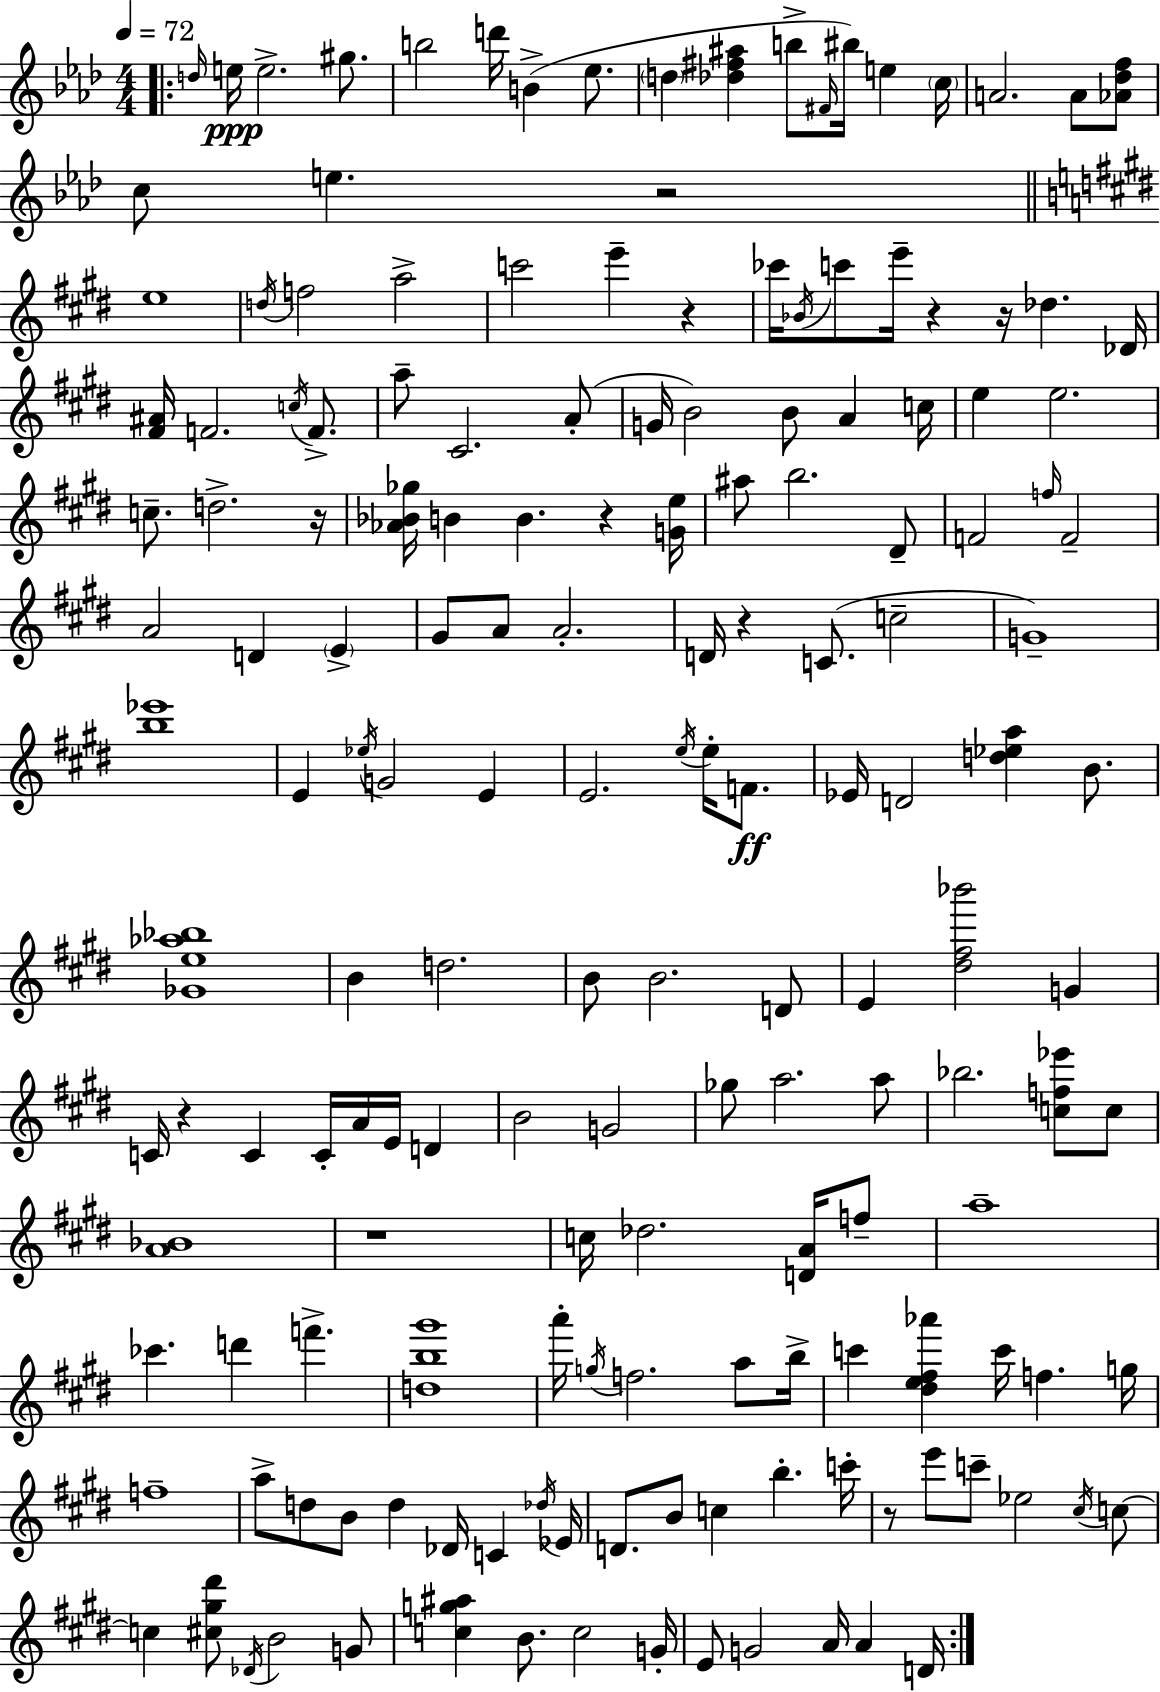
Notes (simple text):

{D5/s} E5/s E5/h. G#5/e. B5/h D6/s B4/q Eb5/e. D5/q [Db5,F#5,A#5]/q B5/e {F#4/s} B#5/s E5/q C5/s A4/h. A4/e [Ab4,Db5,F5]/e C5/e E5/q. R/h E5/w {D5/s} F5/h A5/h C6/h E6/q R/q Cb6/s {Bb4/s} C6/e E6/s R/q R/s Db5/q. Db4/s [F#4,A#4]/s F4/h. {C5/s} F4/e. A5/e C#4/h. A4/e G4/s B4/h B4/e A4/q C5/s E5/q E5/h. C5/e. D5/h. R/s [Ab4,Bb4,Gb5]/s B4/q B4/q. R/q [G4,E5]/s A#5/e B5/h. D#4/e F4/h {F5/s} F4/h A4/h D4/q E4/q G#4/e A4/e A4/h. D4/s R/q C4/e. C5/h G4/w [B5,Eb6]/w E4/q {Eb5/s} G4/h E4/q E4/h. {E5/s} E5/s F4/e. Eb4/s D4/h [D5,Eb5,A5]/q B4/e. [Gb4,E5,Ab5,Bb5]/w B4/q D5/h. B4/e B4/h. D4/e E4/q [D#5,F#5,Bb6]/h G4/q C4/s R/q C4/q C4/s A4/s E4/s D4/q B4/h G4/h Gb5/e A5/h. A5/e Bb5/h. [C5,F5,Eb6]/e C5/e [A4,Bb4]/w R/w C5/s Db5/h. [D4,A4]/s F5/e A5/w Cb6/q. D6/q F6/q. [D5,B5,G#6]/w A6/s {G5/s} F5/h. A5/e B5/s C6/q [D#5,E5,F#5,Ab6]/q C6/s F5/q. G5/s F5/w A5/e D5/e B4/e D5/q Db4/s C4/q {Db5/s} Eb4/s D4/e. B4/e C5/q B5/q. C6/s R/e E6/e C6/e Eb5/h {C#5/s} C5/e C5/q [C#5,G#5,D#6]/e {Db4/s} B4/h G4/e [C5,G5,A#5]/q B4/e. C5/h G4/s E4/e G4/h A4/s A4/q D4/s